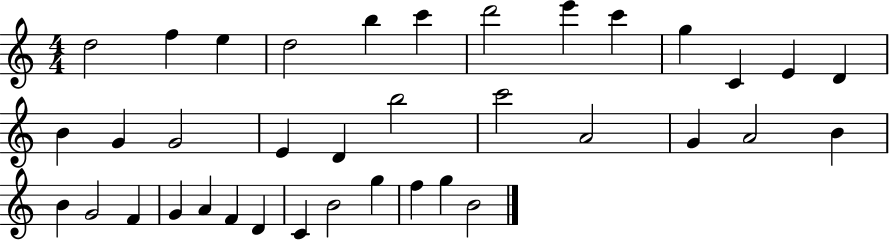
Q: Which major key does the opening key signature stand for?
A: C major